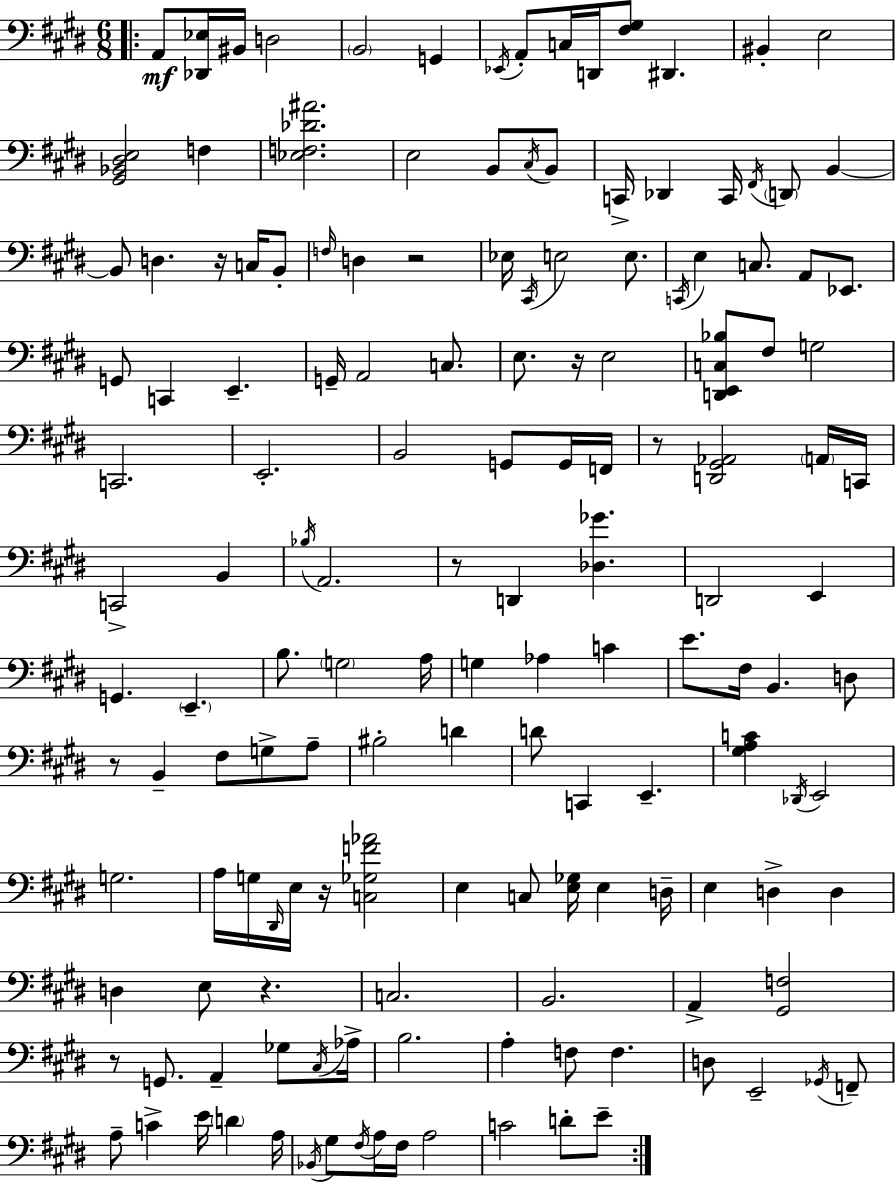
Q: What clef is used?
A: bass